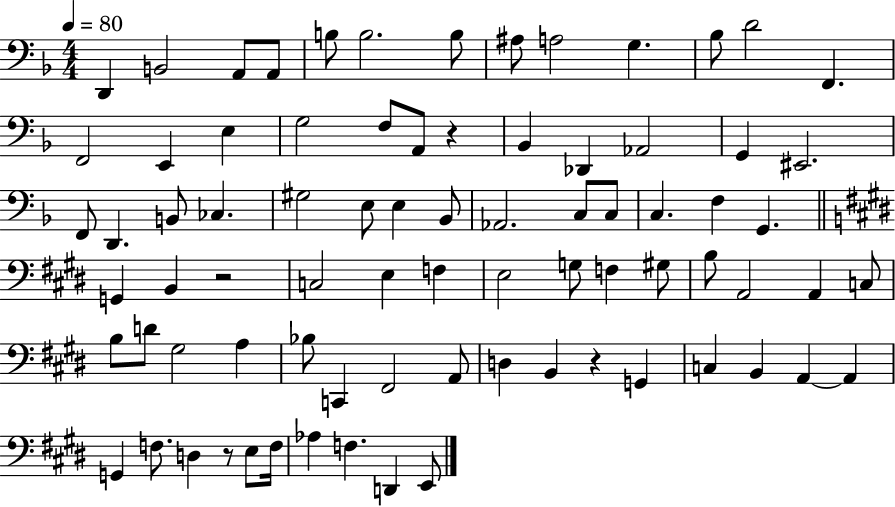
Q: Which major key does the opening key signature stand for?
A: F major